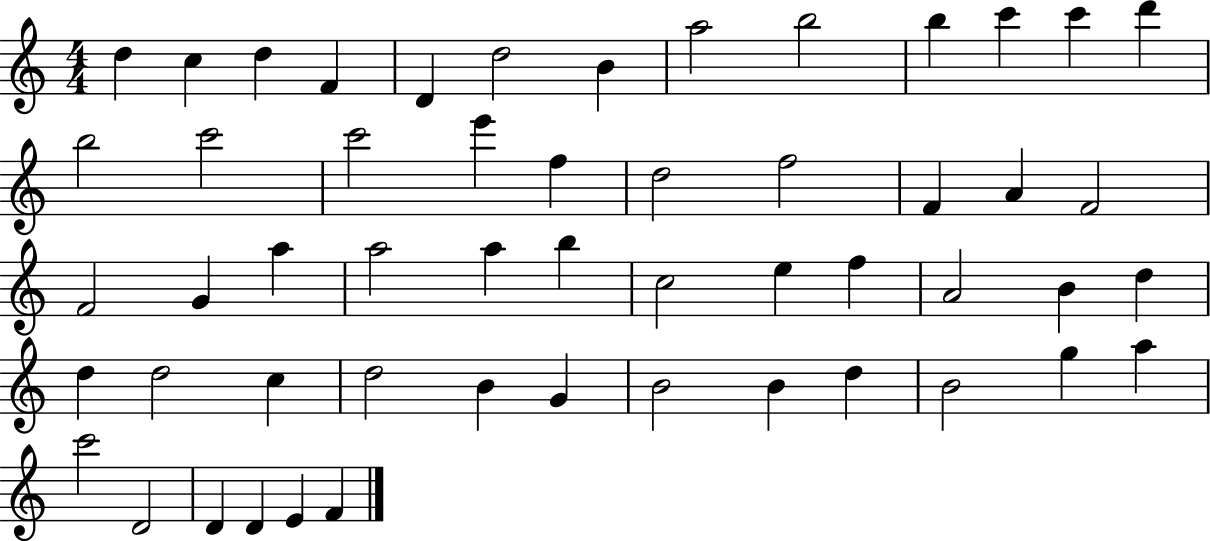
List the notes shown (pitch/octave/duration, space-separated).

D5/q C5/q D5/q F4/q D4/q D5/h B4/q A5/h B5/h B5/q C6/q C6/q D6/q B5/h C6/h C6/h E6/q F5/q D5/h F5/h F4/q A4/q F4/h F4/h G4/q A5/q A5/h A5/q B5/q C5/h E5/q F5/q A4/h B4/q D5/q D5/q D5/h C5/q D5/h B4/q G4/q B4/h B4/q D5/q B4/h G5/q A5/q C6/h D4/h D4/q D4/q E4/q F4/q